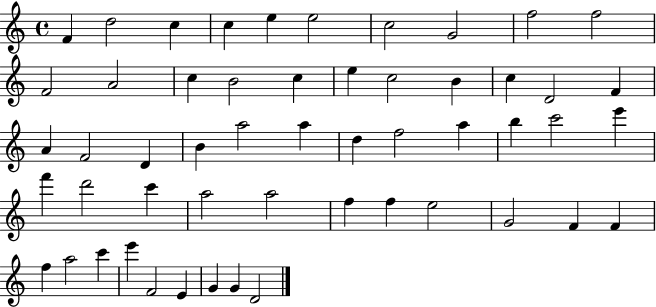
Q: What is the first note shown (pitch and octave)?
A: F4